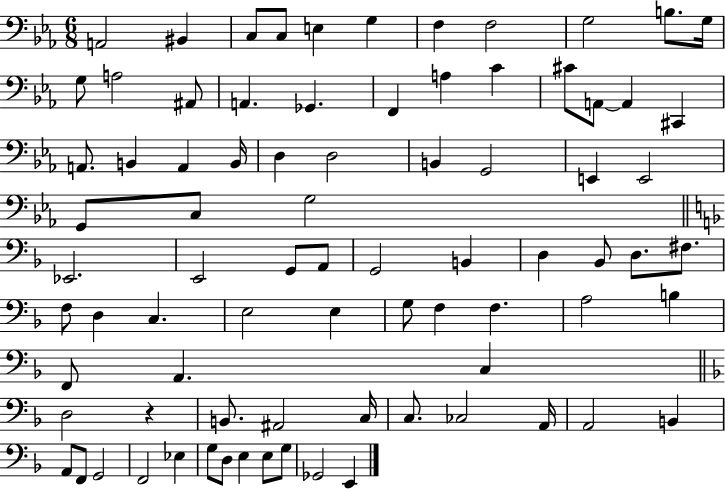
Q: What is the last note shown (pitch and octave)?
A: E2